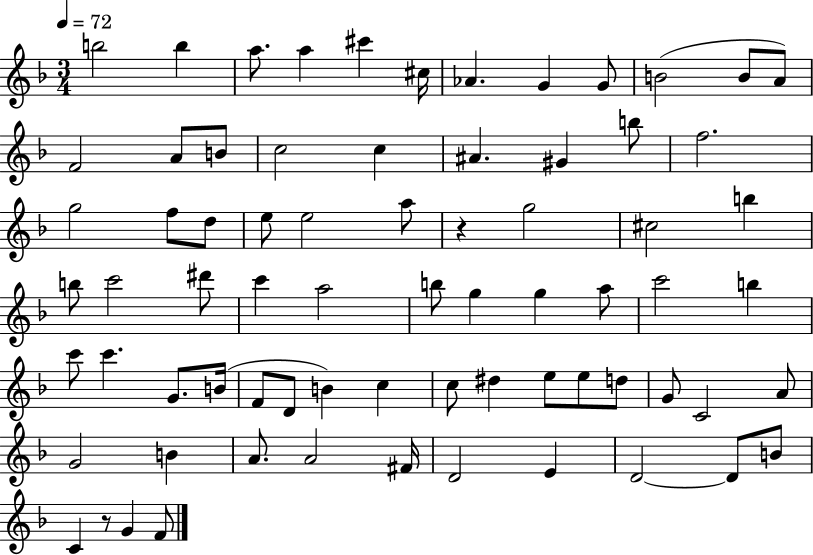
X:1
T:
M:3/4
L:1/8
Q:1/4=72
K:F
=b4 =b2 | a3/2 a2 ^c'2 ^c/2 | _A3 G2 G | (=B4 =B A) |
F4 A =B | c4 c2 | ^A3 ^G2 =b | f6 |
g4 f d | e e4 a | z2 g4 | ^c4 =b2 |
=b c'4 ^d' | c'2 a4 | =b g2 g2 a | c'4 =b2 |
c' c'3 G3/2 (=B/2 | F D =B2) c2 | c ^d2 e e =d | G C4 A |
G4 =B2 | A3/2 A4 ^F/2 | D4 E2 | D4- D =B |
C2 z G2 F |]